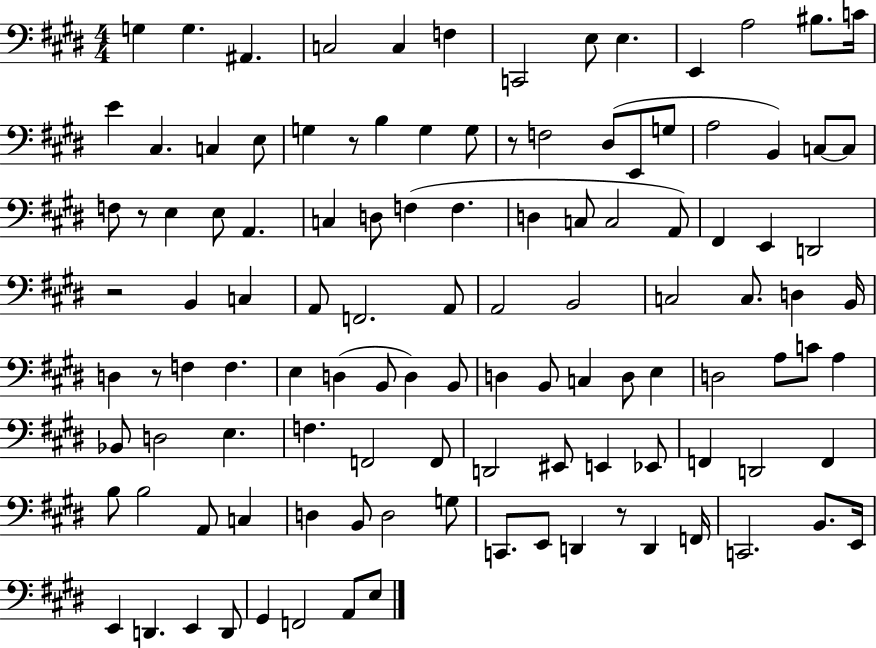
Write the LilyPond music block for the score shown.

{
  \clef bass
  \numericTimeSignature
  \time 4/4
  \key e \major
  g4 g4. ais,4. | c2 c4 f4 | c,2 e8 e4. | e,4 a2 bis8. c'16 | \break e'4 cis4. c4 e8 | g4 r8 b4 g4 g8 | r8 f2 dis8( e,8 g8 | a2 b,4) c8~ c8 | \break f8 r8 e4 e8 a,4. | c4 d8 f4( f4. | d4 c8 c2 a,8) | fis,4 e,4 d,2 | \break r2 b,4 c4 | a,8 f,2. a,8 | a,2 b,2 | c2 c8. d4 b,16 | \break d4 r8 f4 f4. | e4 d4( b,8 d4) b,8 | d4 b,8 c4 d8 e4 | d2 a8 c'8 a4 | \break bes,8 d2 e4. | f4. f,2 f,8 | d,2 eis,8 e,4 ees,8 | f,4 d,2 f,4 | \break b8 b2 a,8 c4 | d4 b,8 d2 g8 | c,8. e,8 d,4 r8 d,4 f,16 | c,2. b,8. e,16 | \break e,4 d,4. e,4 d,8 | gis,4 f,2 a,8 e8 | \bar "|."
}